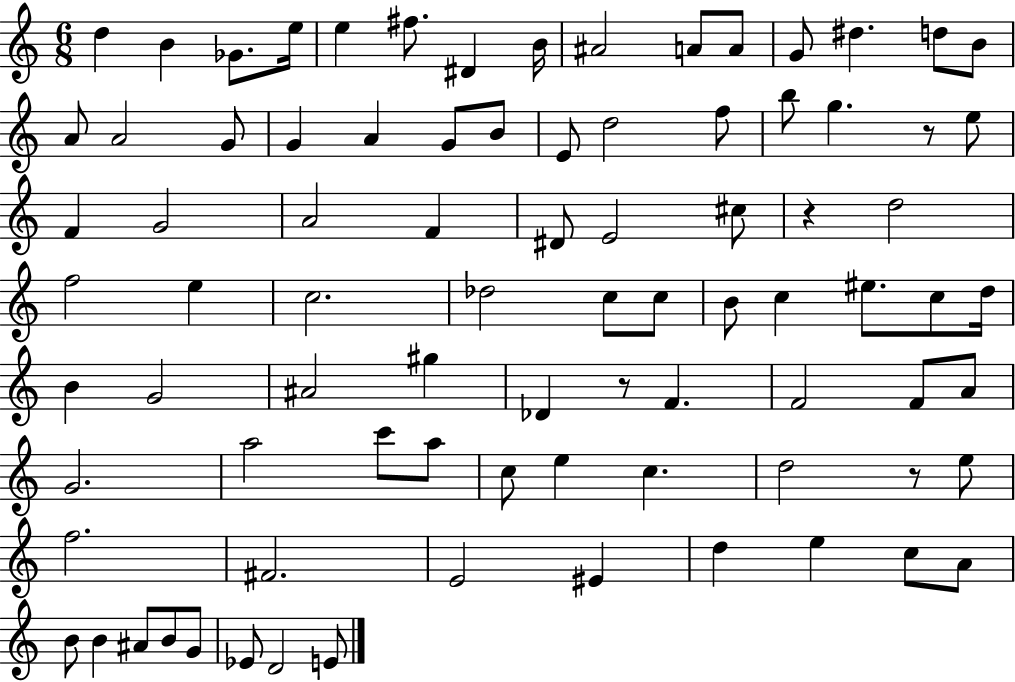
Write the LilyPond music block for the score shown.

{
  \clef treble
  \numericTimeSignature
  \time 6/8
  \key c \major
  d''4 b'4 ges'8. e''16 | e''4 fis''8. dis'4 b'16 | ais'2 a'8 a'8 | g'8 dis''4. d''8 b'8 | \break a'8 a'2 g'8 | g'4 a'4 g'8 b'8 | e'8 d''2 f''8 | b''8 g''4. r8 e''8 | \break f'4 g'2 | a'2 f'4 | dis'8 e'2 cis''8 | r4 d''2 | \break f''2 e''4 | c''2. | des''2 c''8 c''8 | b'8 c''4 eis''8. c''8 d''16 | \break b'4 g'2 | ais'2 gis''4 | des'4 r8 f'4. | f'2 f'8 a'8 | \break g'2. | a''2 c'''8 a''8 | c''8 e''4 c''4. | d''2 r8 e''8 | \break f''2. | fis'2. | e'2 eis'4 | d''4 e''4 c''8 a'8 | \break b'8 b'4 ais'8 b'8 g'8 | ees'8 d'2 e'8 | \bar "|."
}